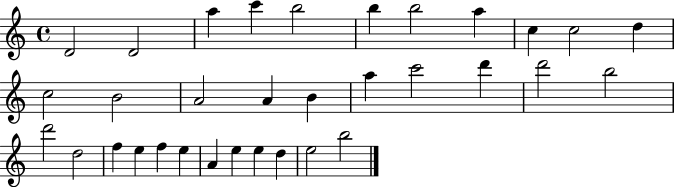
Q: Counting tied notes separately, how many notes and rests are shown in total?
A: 33